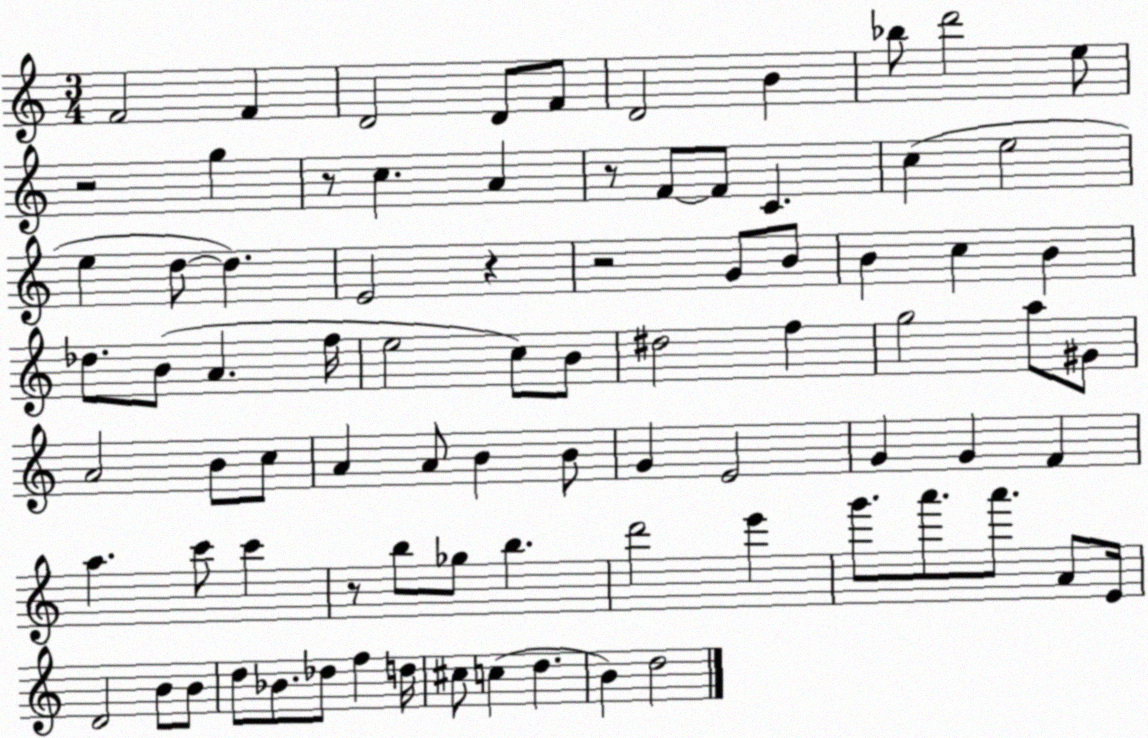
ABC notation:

X:1
T:
M:3/4
L:1/8
K:C
F4 F2 | D4 D F | D4 B2 | _b d'4 e |
z4 g2 | z c3 A2 | z F- F C3 | (c2 e4 |
e2 d- d3) | E4 z2 | z4 G B | B2 c2 B2 |
_d3/2 (B A3 f/2 | e4 c) B | ^d4 f2 | g4 a ^G |
A4 B c | A2 A B2 B | G2 E4 | G2 G2 F2 |
a3 c' c'2 | z b _g b3 | d'4 e'2 | g'3/2 a'3/2 a'3/2 A E/2 |
D4 B B | d _B3/2 _d f2 =d/2 | ^c (=c2 d3 | B2) d4 |]